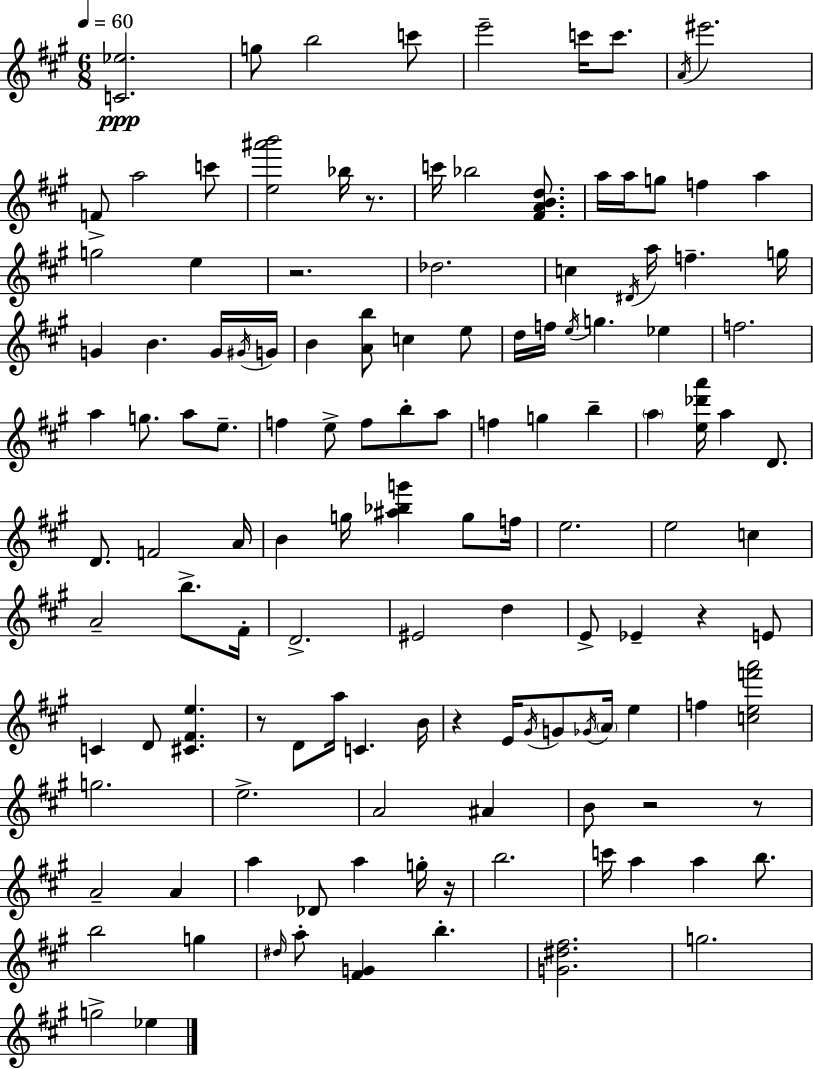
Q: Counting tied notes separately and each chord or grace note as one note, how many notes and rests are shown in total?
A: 130